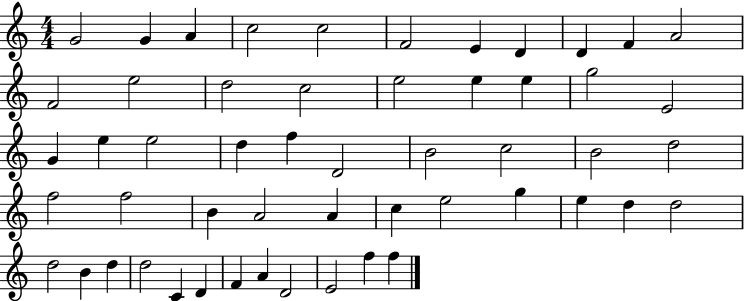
G4/h G4/q A4/q C5/h C5/h F4/h E4/q D4/q D4/q F4/q A4/h F4/h E5/h D5/h C5/h E5/h E5/q E5/q G5/h E4/h G4/q E5/q E5/h D5/q F5/q D4/h B4/h C5/h B4/h D5/h F5/h F5/h B4/q A4/h A4/q C5/q E5/h G5/q E5/q D5/q D5/h D5/h B4/q D5/q D5/h C4/q D4/q F4/q A4/q D4/h E4/h F5/q F5/q